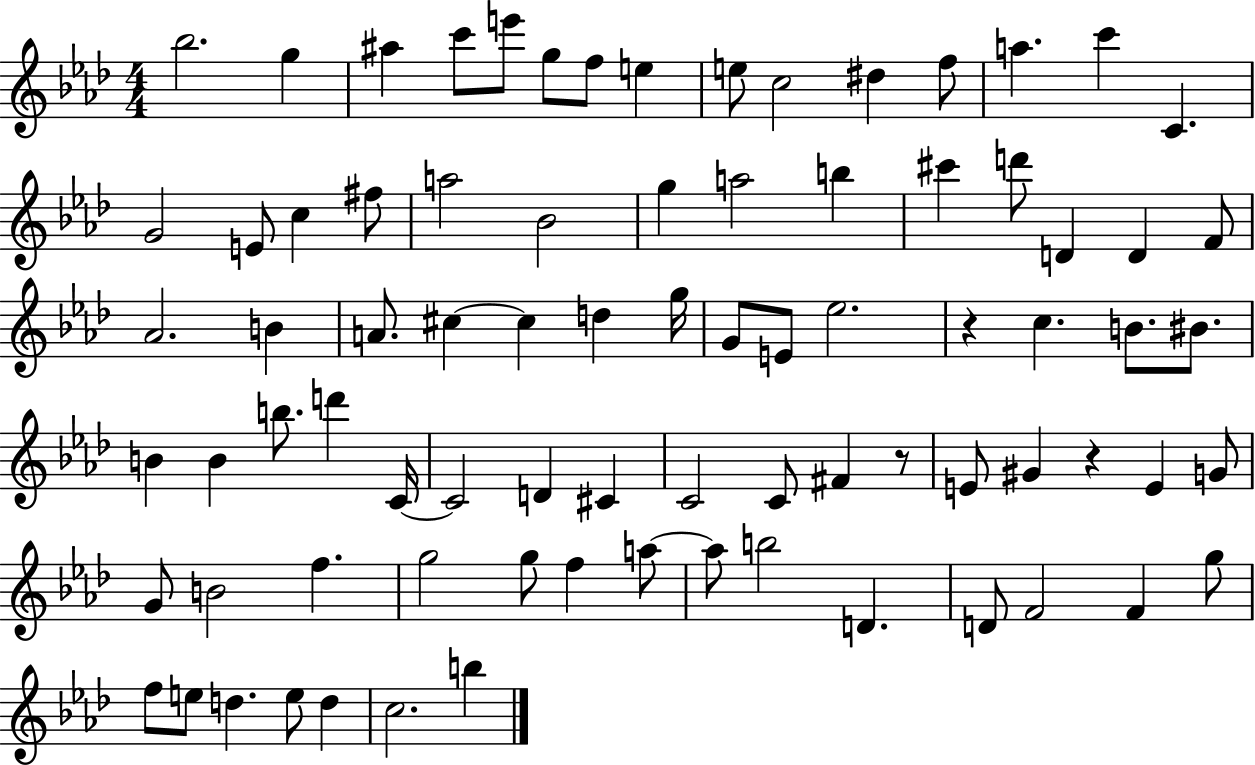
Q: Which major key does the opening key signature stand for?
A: Ab major